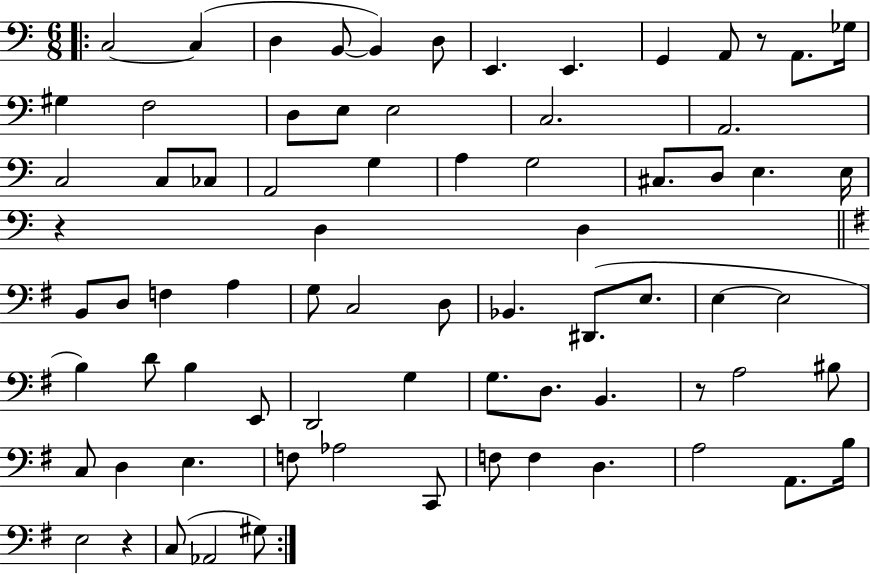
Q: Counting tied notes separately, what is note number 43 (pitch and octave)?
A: E3